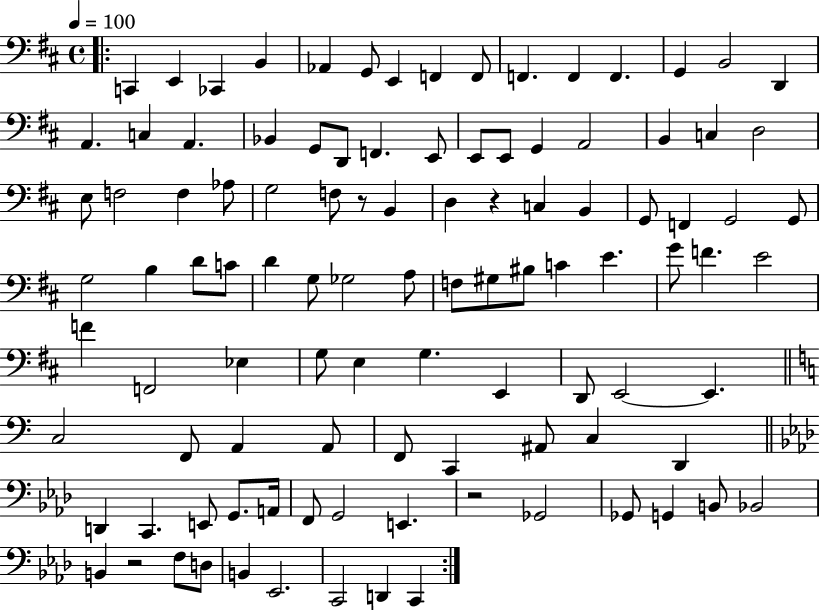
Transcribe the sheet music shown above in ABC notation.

X:1
T:
M:C
L:1/8
Q:1/4=100
K:D clef=bass
|: =C,,2 E,,2 _C,,2 B,,2 | _A,,2 G,, E,,2 =F,,2 =F,, | =F,,3 =F,,2 =F,,3 | G,,2 B,,4 D,,2 |
A,,3 =C,2 A,,3 | _B,,2 G,, D,, =F,,3 E,, | E,, E,, G,,2 A,,4 | B,,2 =C,2 D,4 |
E, =F,4 =F,2 _A, | G,4 =F, z B,,2 | D,2 z2 =C,2 B,,2 | G,, =F,,2 G,,4 G,, |
G,4 B,2 D =C | D2 G, _G,4 A, | =F, ^G, ^B, =C2 E3 | G =F3 E4 |
=F2 =F,,4 _E,2 | G, E,2 G,3 E,,2 | D,, E,,4- E,,3 ||
K:C clef=bass
C,4 F,, A,,2 A,, | F,, C,,2 ^A,, C,2 D,,2 ||
K:Fm clef=bass
=D,,2 C,,3 =E,, G,,3/2 =A,,/2 | F,, G,,4 =E,,3 | z4 _G,,4 | _G,, =G,,2 =B,, _B,,4 |
=B,,2 z4 F, =D, | =B,,2 E,,6 | C,,4 =D,,2 C,,2 :|